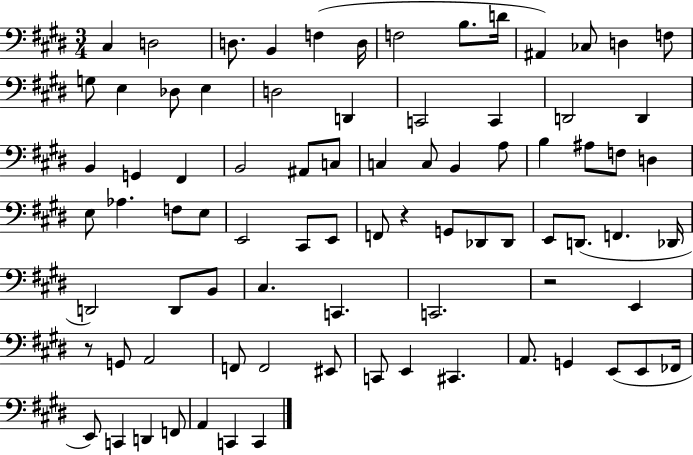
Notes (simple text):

C#3/q D3/h D3/e. B2/q F3/q D3/s F3/h B3/e. D4/s A#2/q Cb3/e D3/q F3/e G3/e E3/q Db3/e E3/q D3/h D2/q C2/h C2/q D2/h D2/q B2/q G2/q F#2/q B2/h A#2/e C3/e C3/q C3/e B2/q A3/e B3/q A#3/e F3/e D3/q E3/e Ab3/q. F3/e E3/e E2/h C#2/e E2/e F2/e R/q G2/e Db2/e Db2/e E2/e D2/e. F2/q. Db2/s D2/h D2/e B2/e C#3/q. C2/q. C2/h. R/h E2/q R/e G2/e A2/h F2/e F2/h E#2/e C2/e E2/q C#2/q. A2/e. G2/q E2/e E2/e Fb2/s E2/e C2/q D2/q F2/e A2/q C2/q C2/q